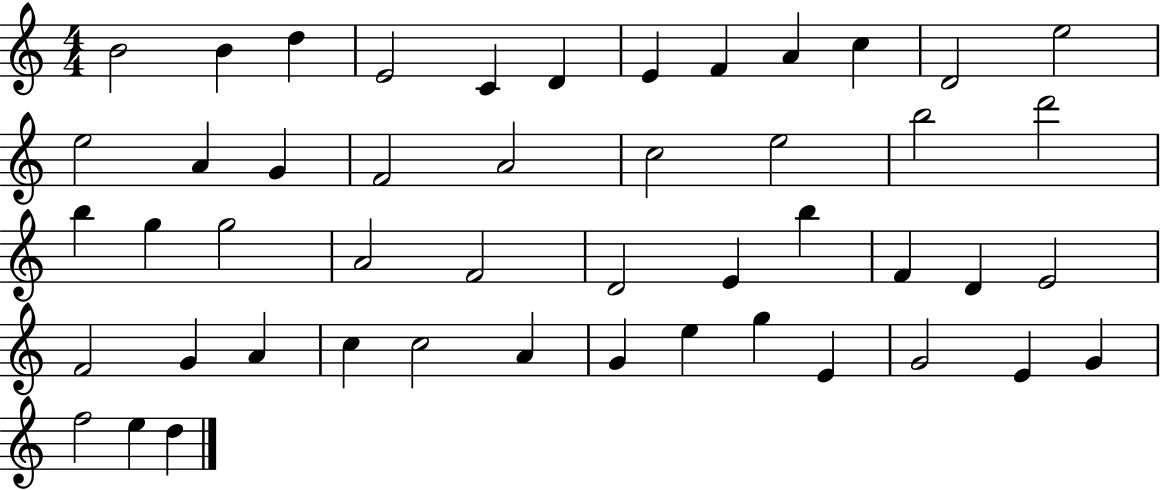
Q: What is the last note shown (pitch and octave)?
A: D5